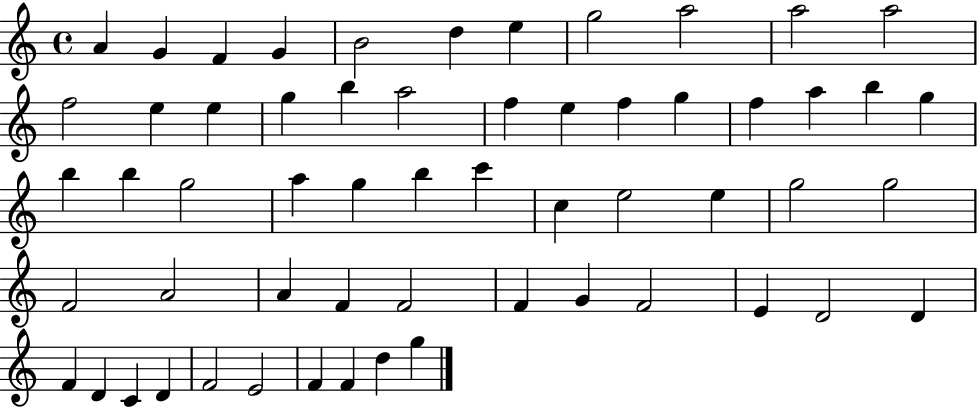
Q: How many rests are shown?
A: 0